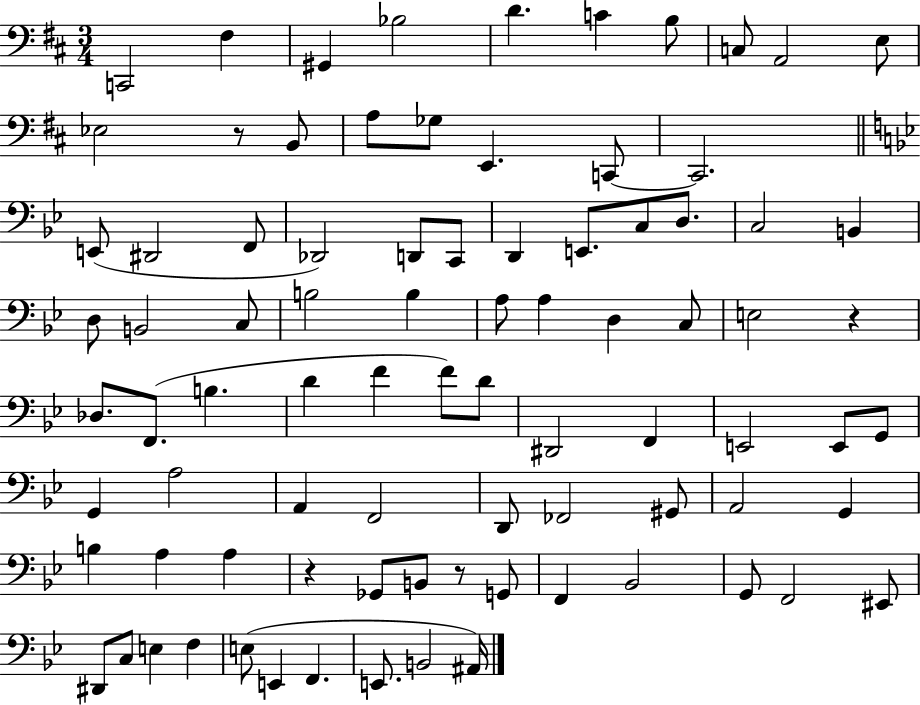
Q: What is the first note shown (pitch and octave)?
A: C2